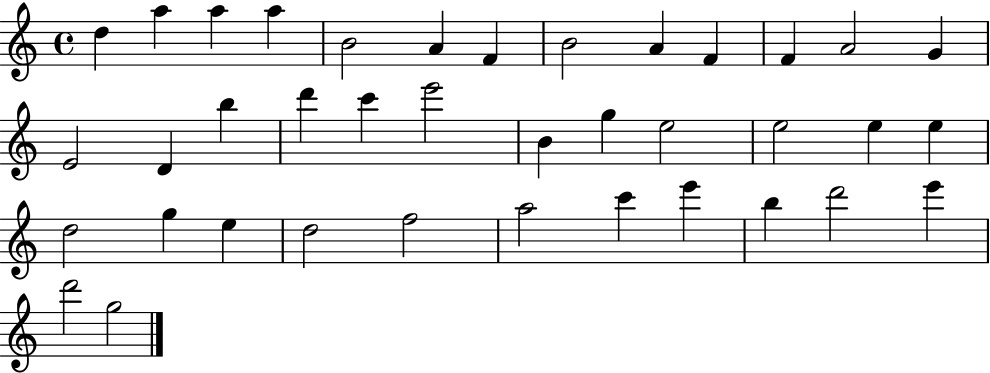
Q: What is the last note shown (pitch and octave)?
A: G5